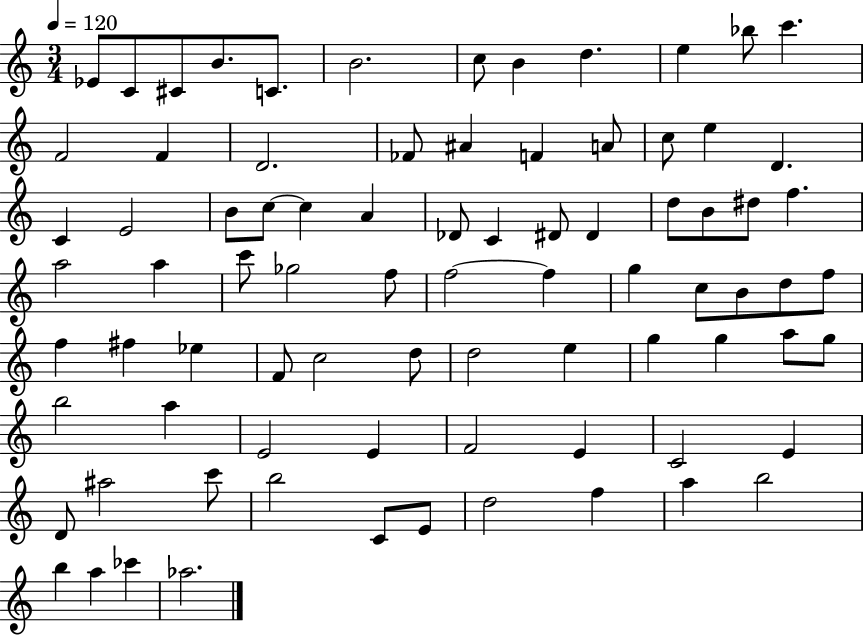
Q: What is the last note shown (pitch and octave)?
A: Ab5